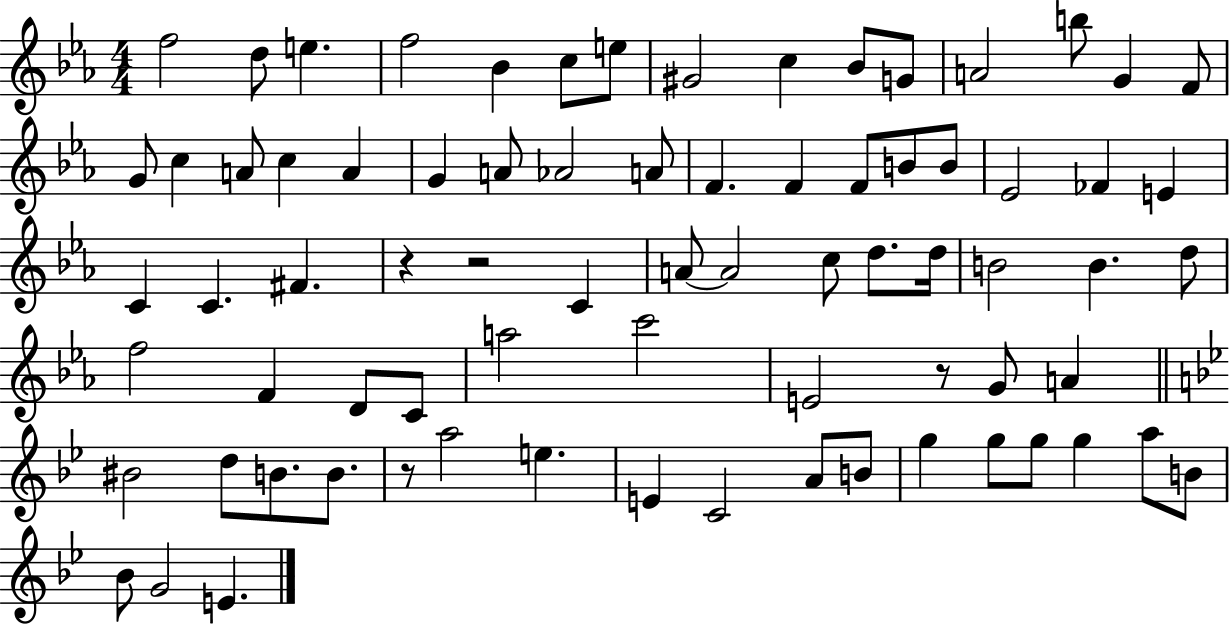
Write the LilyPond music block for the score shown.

{
  \clef treble
  \numericTimeSignature
  \time 4/4
  \key ees \major
  f''2 d''8 e''4. | f''2 bes'4 c''8 e''8 | gis'2 c''4 bes'8 g'8 | a'2 b''8 g'4 f'8 | \break g'8 c''4 a'8 c''4 a'4 | g'4 a'8 aes'2 a'8 | f'4. f'4 f'8 b'8 b'8 | ees'2 fes'4 e'4 | \break c'4 c'4. fis'4. | r4 r2 c'4 | a'8~ a'2 c''8 d''8. d''16 | b'2 b'4. d''8 | \break f''2 f'4 d'8 c'8 | a''2 c'''2 | e'2 r8 g'8 a'4 | \bar "||" \break \key bes \major bis'2 d''8 b'8. b'8. | r8 a''2 e''4. | e'4 c'2 a'8 b'8 | g''4 g''8 g''8 g''4 a''8 b'8 | \break bes'8 g'2 e'4. | \bar "|."
}